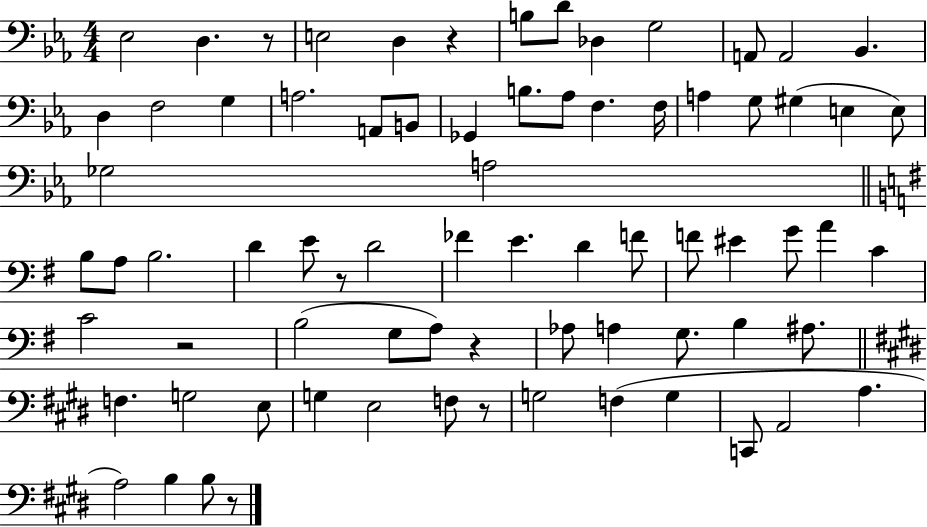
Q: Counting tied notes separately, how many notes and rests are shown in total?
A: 75